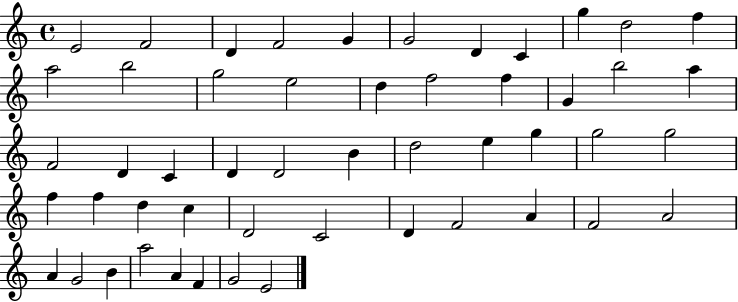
X:1
T:
M:C
L:1/8
K:C
E4 F4 | D2 F4 G2 | G4 D2 C2 | g2 d4 f2 |
a4 b4 | g4 e4 | d2 f4 f2 | G2 b4 a2 |
F4 D2 C2 | D2 D4 B2 | d4 e2 g2 | g4 g4 |
f2 f2 d2 c2 | D4 C4 | D2 F4 A2 | F4 A4 |
A2 G4 B2 | a4 A2 F2 | G4 E4 |]